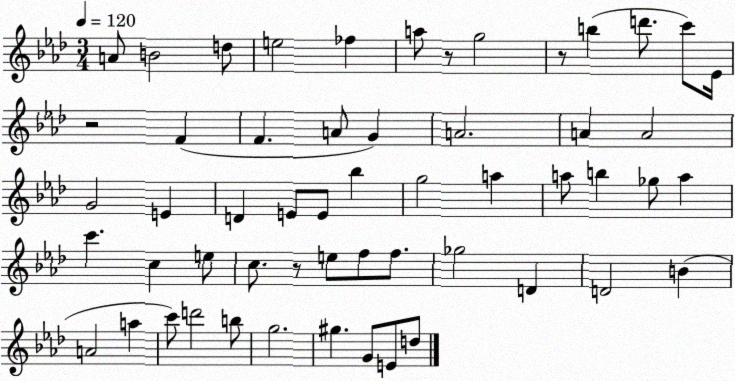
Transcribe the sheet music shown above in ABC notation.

X:1
T:
M:3/4
L:1/8
Q:1/4=120
K:Ab
=A =B4 =d | =e4 _f2 | =a z g4 | z (=b2 =d'3/2 c') E/2 |
z4 (F2 | F3 =A G2) | =A6 | =A2 =A4 |
G4 =E2 | =D2 =E =E b2 | g4 =a2 | =a =b2 _g =a2 |
c'3 c2 =e | c3/2 z =e f f3/2 | _g4 =D2 | =D4 (=B2 |
=A4 =a2 | c') =d'4 =b | g6 | ^g3 =G =E =d |]